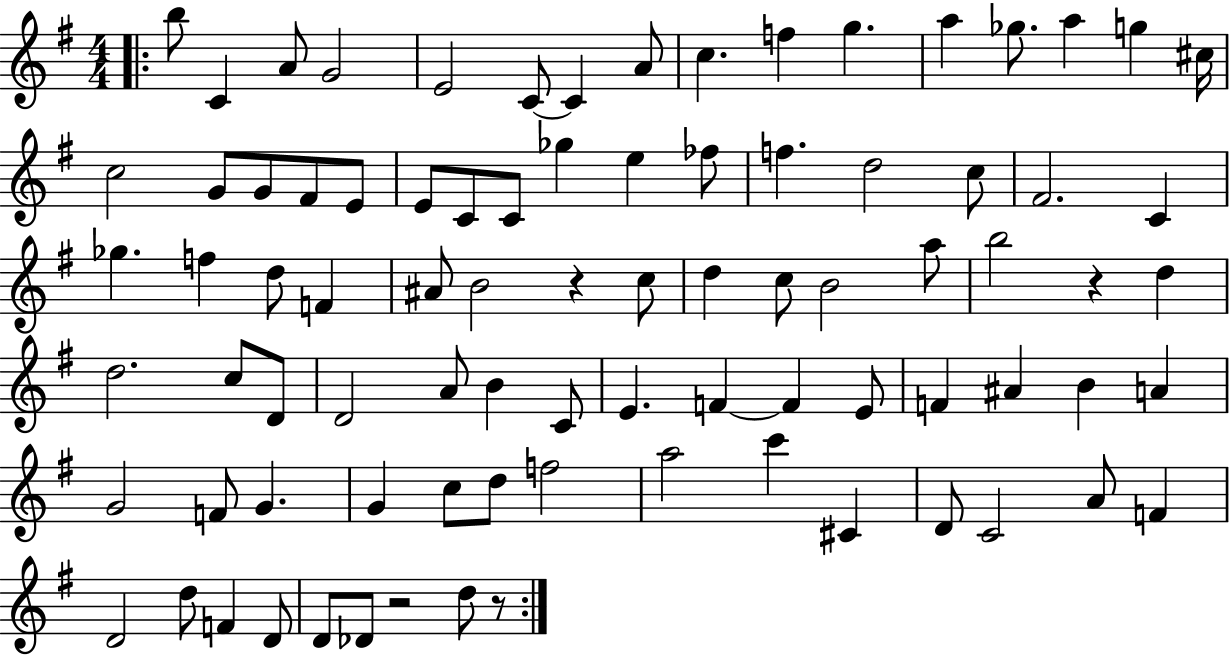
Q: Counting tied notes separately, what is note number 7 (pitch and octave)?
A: C4